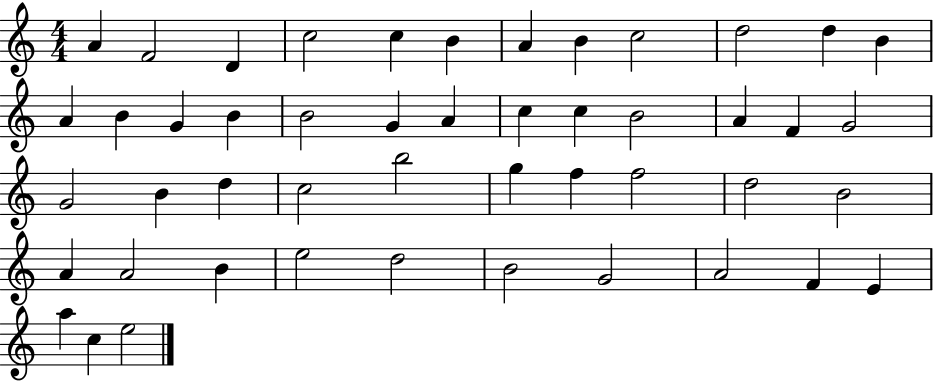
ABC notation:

X:1
T:
M:4/4
L:1/8
K:C
A2 F4 D2 | c4 c2 B2 | A2 B2 c4 | d4 d2 B2 |
A2 B2 G2 B2 | B4 G2 A2 | c2 c2 B4 | A2 F2 G4 |
G4 B2 d2 | c4 b4 | g2 f2 f4 | d4 B4 |
A2 A4 B2 | e4 d4 | B4 G4 | A4 F2 E2 |
a2 c2 e4 |]